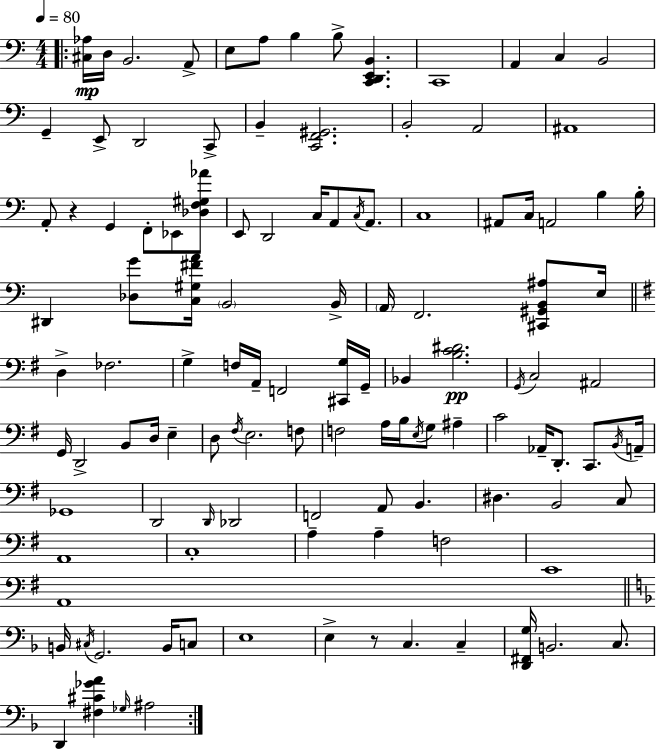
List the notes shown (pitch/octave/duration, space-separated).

[C#3,Ab3]/s D3/s B2/h. A2/e E3/e A3/e B3/q B3/e [C2,D2,E2,B2]/q. C2/w A2/q C3/q B2/h G2/q E2/e D2/h C2/e B2/q [C2,F2,G#2]/h. B2/h A2/h A#2/w A2/e R/q G2/q F2/e Eb2/e [Db3,F3,G#3,Ab4]/e E2/e D2/h C3/s A2/e {C3/s} A2/e. C3/w A#2/e C3/s A2/h B3/q B3/s D#2/q [Db3,G4]/e [C3,G#3,F#4,A4]/s B2/h B2/s A2/s F2/h. [C#2,G#2,B2,A#3]/e E3/s D3/q Fb3/h. G3/q F3/s A2/s F2/h [C#2,G3]/s G2/s Bb2/q [B3,C4,D#4]/h. {G2/s} C3/h A#2/h G2/s D2/h B2/e D3/s E3/q D3/e {F#3/s} E3/h. F3/e F3/h A3/s B3/s {E3/s} G3/e A#3/q C4/h Ab2/s D2/e. C2/e. {B2/s} A2/s Gb2/w D2/h {D2/s} Db2/h F2/h A2/e B2/q. D#3/q. B2/h C3/e A2/w C3/w A3/q A3/q F3/h E2/w A2/w B2/s {C#3/s} G2/h. B2/s C3/e E3/w E3/q R/e C3/q. C3/q [D2,F#2,G3]/s B2/h. C3/e. D2/q [F#3,C#4,Gb4,A4]/q {Gb3/s} A#3/h